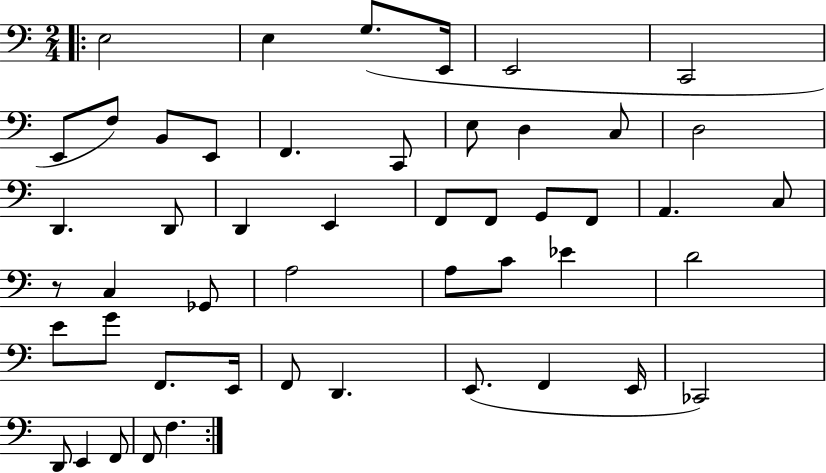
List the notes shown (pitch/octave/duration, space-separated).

E3/h E3/q G3/e. E2/s E2/h C2/h E2/e F3/e B2/e E2/e F2/q. C2/e E3/e D3/q C3/e D3/h D2/q. D2/e D2/q E2/q F2/e F2/e G2/e F2/e A2/q. C3/e R/e C3/q Gb2/e A3/h A3/e C4/e Eb4/q D4/h E4/e G4/e F2/e. E2/s F2/e D2/q. E2/e. F2/q E2/s Cb2/h D2/e E2/q F2/e F2/e F3/q.